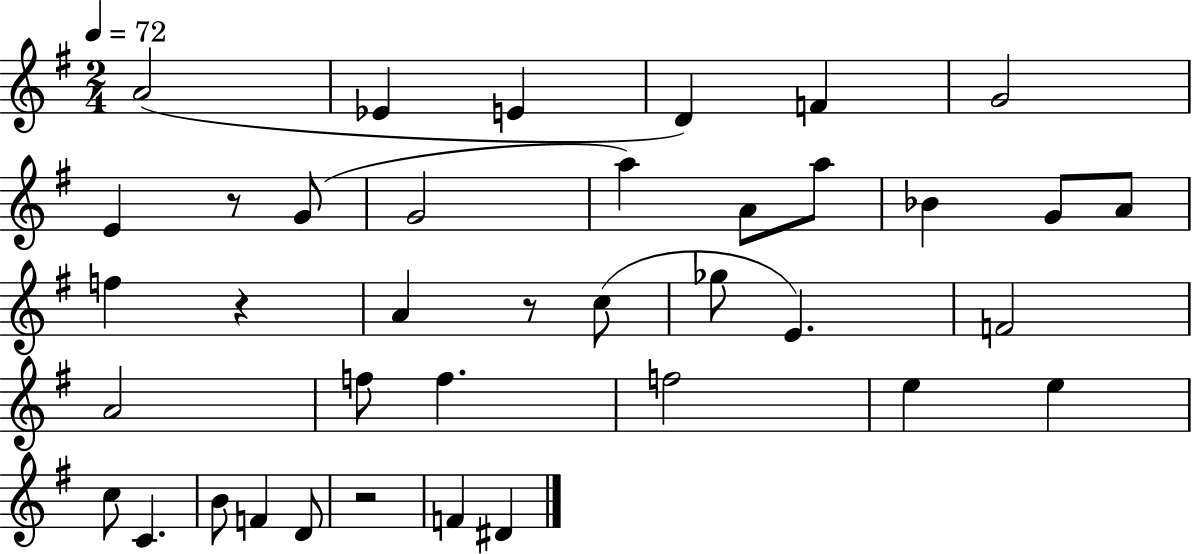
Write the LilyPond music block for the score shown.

{
  \clef treble
  \numericTimeSignature
  \time 2/4
  \key g \major
  \tempo 4 = 72
  a'2( | ees'4 e'4 | d'4) f'4 | g'2 | \break e'4 r8 g'8( | g'2 | a''4) a'8 a''8 | bes'4 g'8 a'8 | \break f''4 r4 | a'4 r8 c''8( | ges''8 e'4.) | f'2 | \break a'2 | f''8 f''4. | f''2 | e''4 e''4 | \break c''8 c'4. | b'8 f'4 d'8 | r2 | f'4 dis'4 | \break \bar "|."
}